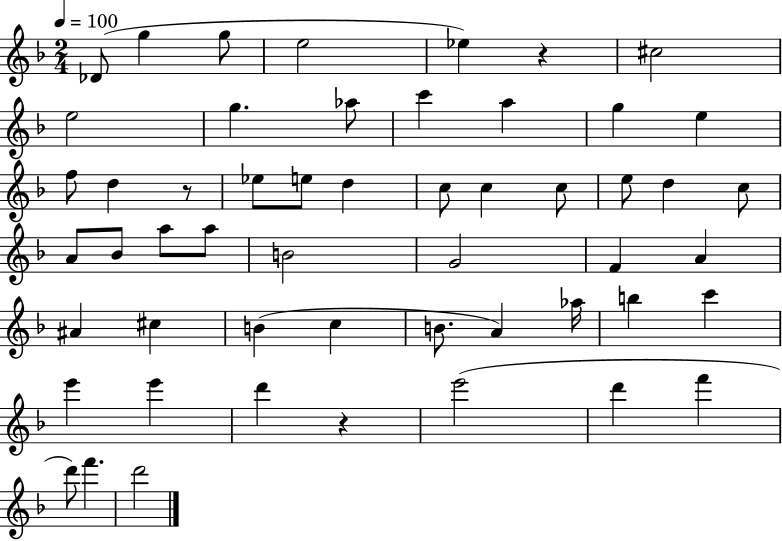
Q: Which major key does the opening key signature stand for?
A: F major